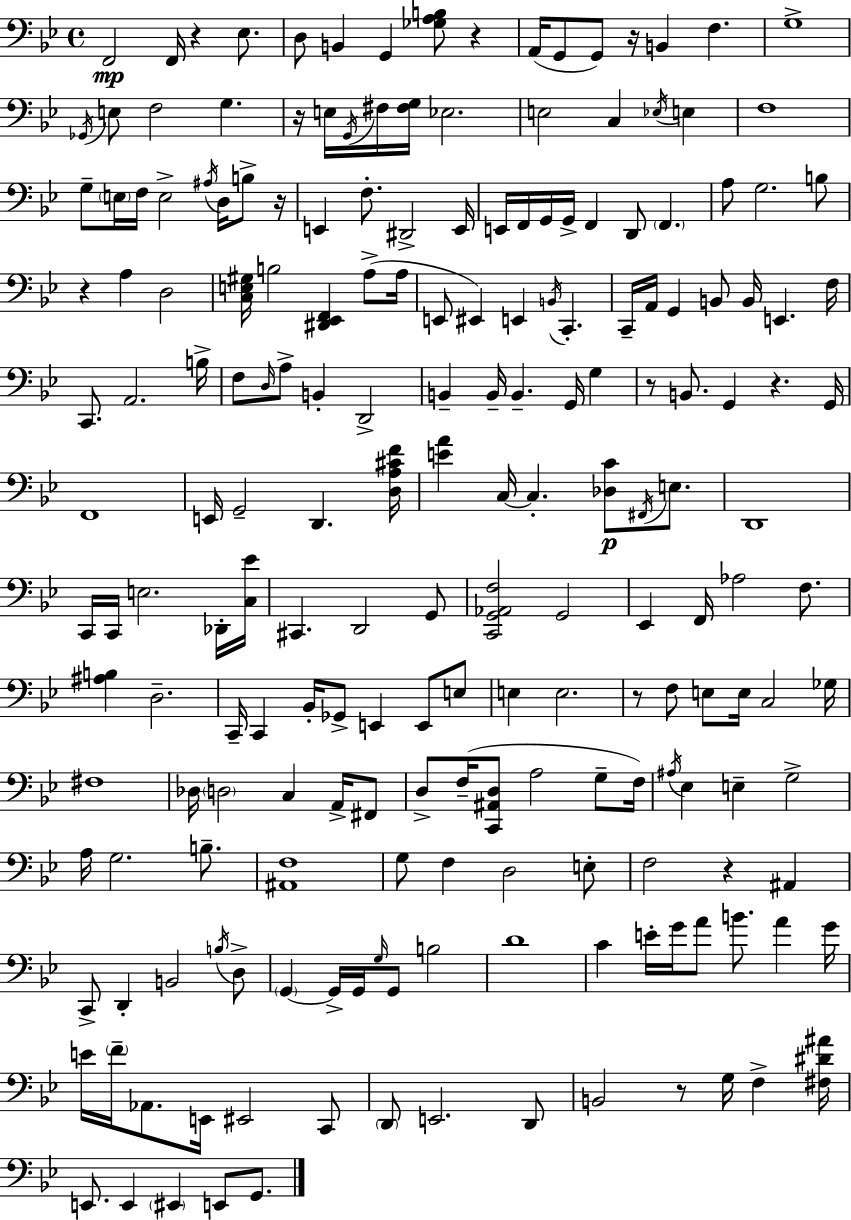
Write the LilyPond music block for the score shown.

{
  \clef bass
  \time 4/4
  \defaultTimeSignature
  \key bes \major
  f,2\mp f,16 r4 ees8. | d8 b,4 g,4 <ges a b>8 r4 | a,16( g,8 g,8) r16 b,4 f4. | g1-> | \break \acciaccatura { ges,16 } e8 f2 g4. | r16 e16 \acciaccatura { g,16 } fis16 <fis g>16 ees2. | e2 c4 \acciaccatura { ees16 } e4 | f1 | \break g8-- \parenthesize e16 f16 e2-> \acciaccatura { ais16 } d16 b8-> r16 | e,4 f8.-. dis,2-> e,16 | e,16 f,16 g,16 g,16-> f,4 d,8 \parenthesize f,4. | a8 g2. b8 | \break r4 a4 d2 | <c e gis>16 b2 <dis, ees, f,>4 a8->( a16 | e,8 eis,4) e,4 \acciaccatura { b,16 } c,4.-. | c,16-- a,16 g,4 b,8 b,16 e,4. f16 | \break c,8. a,2. b16-> | f8 \grace { d16 } a8-> b,4-. d,2-> | b,4-- b,16-- b,4.-- g,16 g4 | r8 b,8. g,4 r4. g,16 | \break f,1 | e,16 g,2-- d,4. <d a cis' f'>16 | <e' a'>4 c16~ c4.-. <des c'>8\p \acciaccatura { fis,16 } e8. | d,1 | \break c,16 c,16 e2. des,16-. <c ees'>16 | cis,4. d,2 g,8 | <c, g, aes, f>2 g,2 | ees,4 f,16 aes2 f8. | \break <ais b>4 d2.-- | c,16-- c,4 bes,16-. ges,8-> e,4 e,8 e8 | e4 e2. | r8 f8 e8 e16 c2 ges16 | \break fis1 | des16 \parenthesize d2 c4 a,16-> fis,8 | d8-> f16--( <c, ais, d>8 a2 g8-- f16) | \acciaccatura { ais16 } ees4 e4-- g2-> | \break a16 g2. b8.-- | <ais, f>1 | g8 f4 d2 e8-. | f2 r4 ais,4 | \break c,8-> d,4-. b,2 \acciaccatura { b16 } d8-> | \parenthesize g,4~ g,16-> g,16 \grace { g16 } g,8 b2 | d'1 | c'4 e'16-. g'16 a'8 b'8. a'4 g'16 | \break e'16 \parenthesize f'16-- aes,8. e,16 eis,2 c,8 | \parenthesize d,8 e,2. d,8 | b,2 r8 g16 f4-> <fis dis' ais'>16 | e,8. e,4 \parenthesize eis,4 e,8 g,8. | \break \bar "|."
}